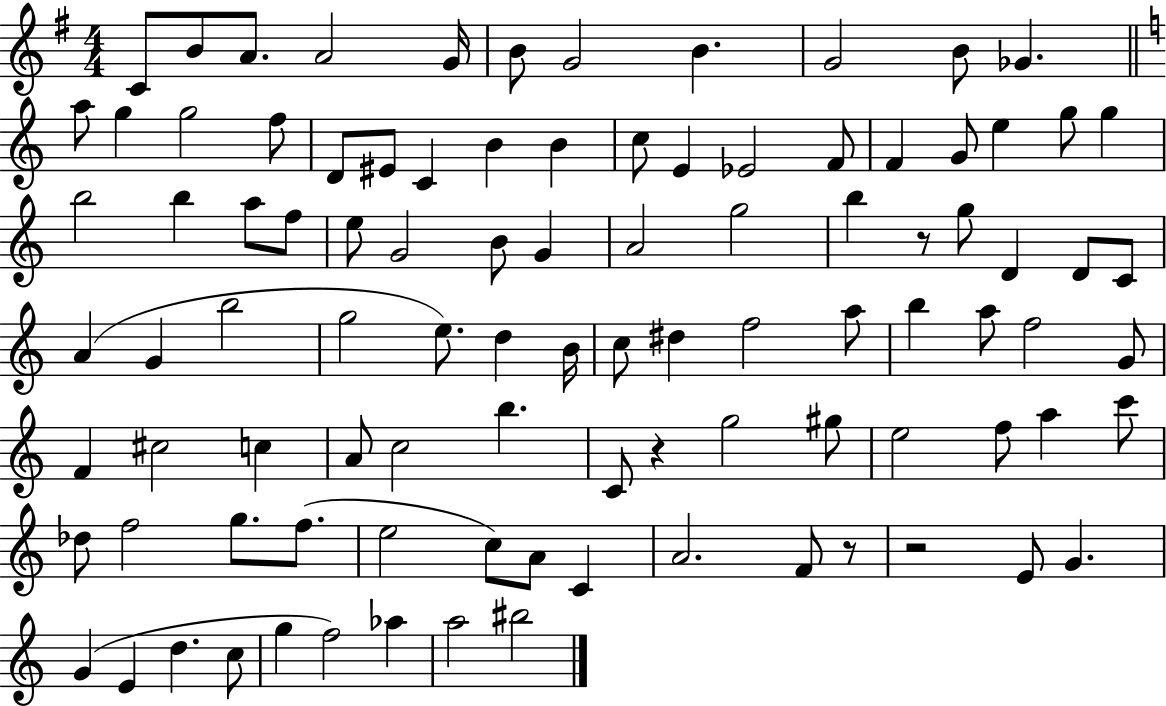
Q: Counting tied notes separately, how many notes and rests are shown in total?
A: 97